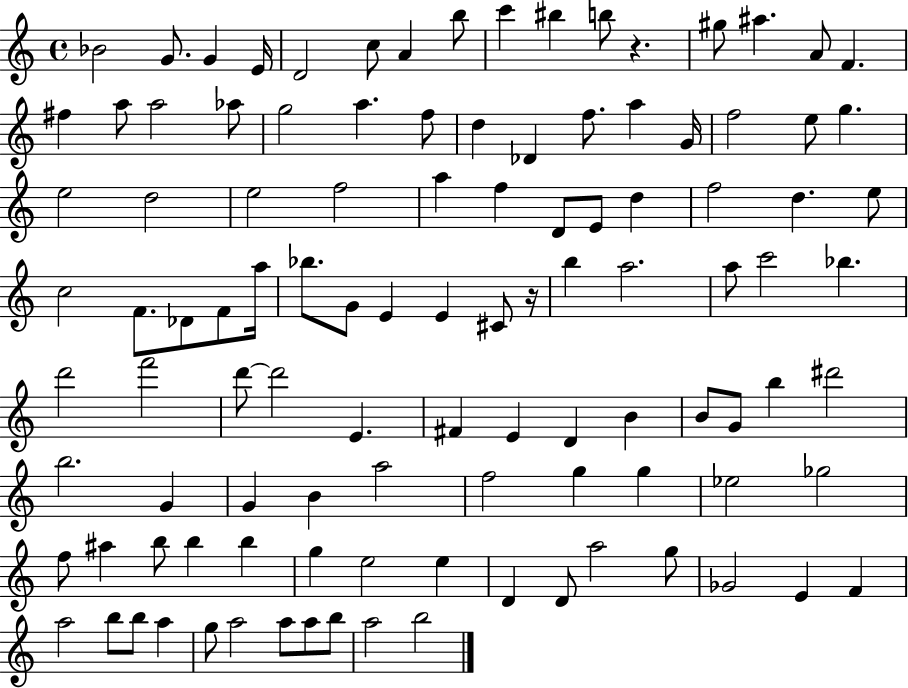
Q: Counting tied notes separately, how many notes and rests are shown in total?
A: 108